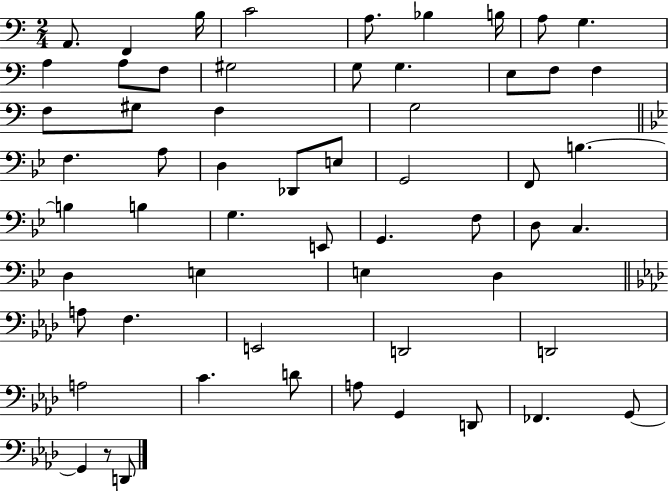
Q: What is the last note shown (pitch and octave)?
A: D2